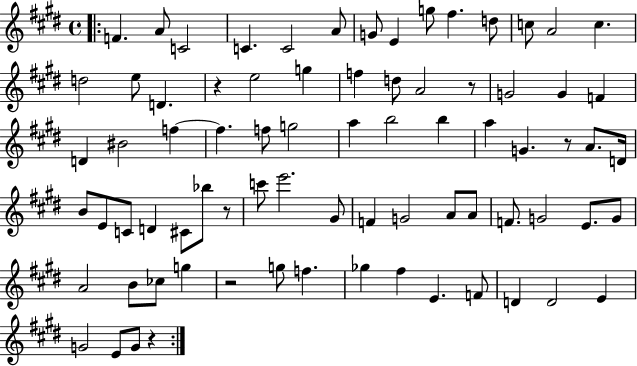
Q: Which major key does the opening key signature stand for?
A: E major